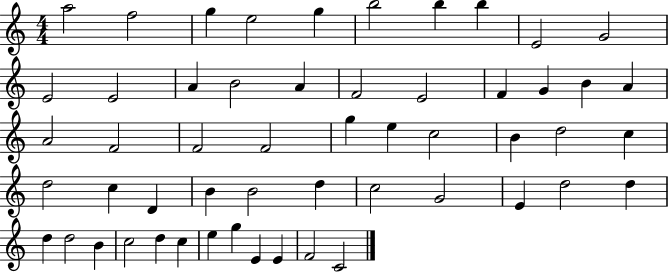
{
  \clef treble
  \numericTimeSignature
  \time 4/4
  \key c \major
  a''2 f''2 | g''4 e''2 g''4 | b''2 b''4 b''4 | e'2 g'2 | \break e'2 e'2 | a'4 b'2 a'4 | f'2 e'2 | f'4 g'4 b'4 a'4 | \break a'2 f'2 | f'2 f'2 | g''4 e''4 c''2 | b'4 d''2 c''4 | \break d''2 c''4 d'4 | b'4 b'2 d''4 | c''2 g'2 | e'4 d''2 d''4 | \break d''4 d''2 b'4 | c''2 d''4 c''4 | e''4 g''4 e'4 e'4 | f'2 c'2 | \break \bar "|."
}